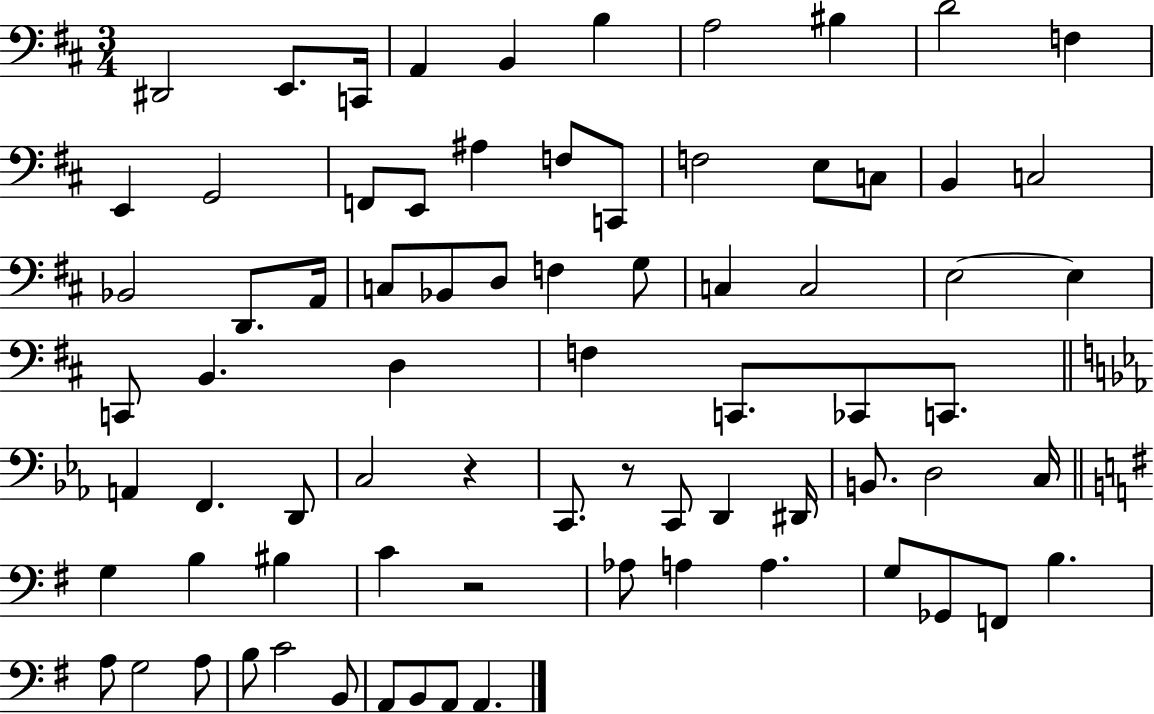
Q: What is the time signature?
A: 3/4